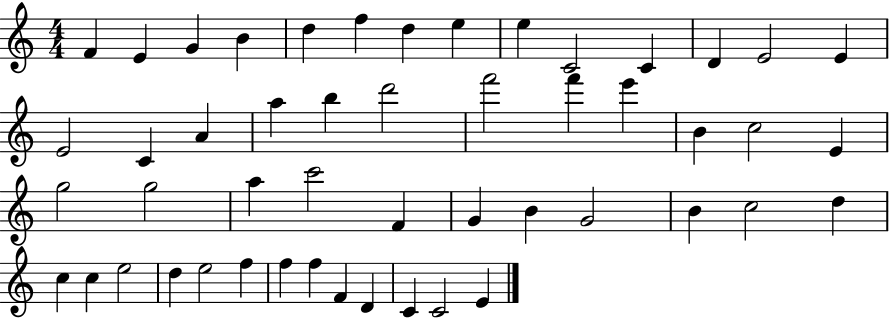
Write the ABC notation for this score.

X:1
T:
M:4/4
L:1/8
K:C
F2 E2 G2 B2 | d2 f2 d2 e2 | e2 C4 C2 | D2 E4 E2 |
E4 C2 A2 | a2 b2 d'4 | f'4 f'2 e'2 | B2 c4 E2 |
g4 g4 | a2 c'4 F2 | G2 B2 G4 | B2 c4 d2 |
c2 c2 e4 | d2 e4 f2 | f2 f2 F2 D2 | C2 C4 E2 |]